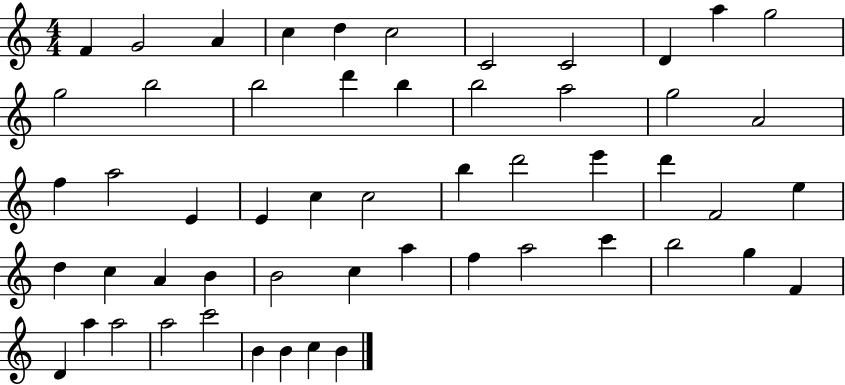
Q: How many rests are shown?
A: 0